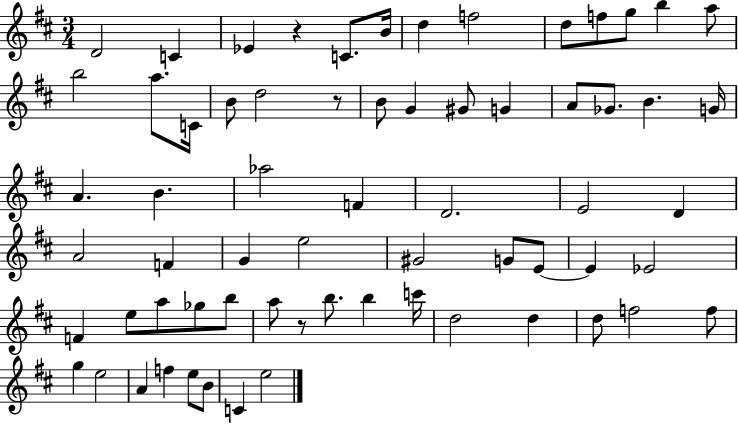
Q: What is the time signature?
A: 3/4